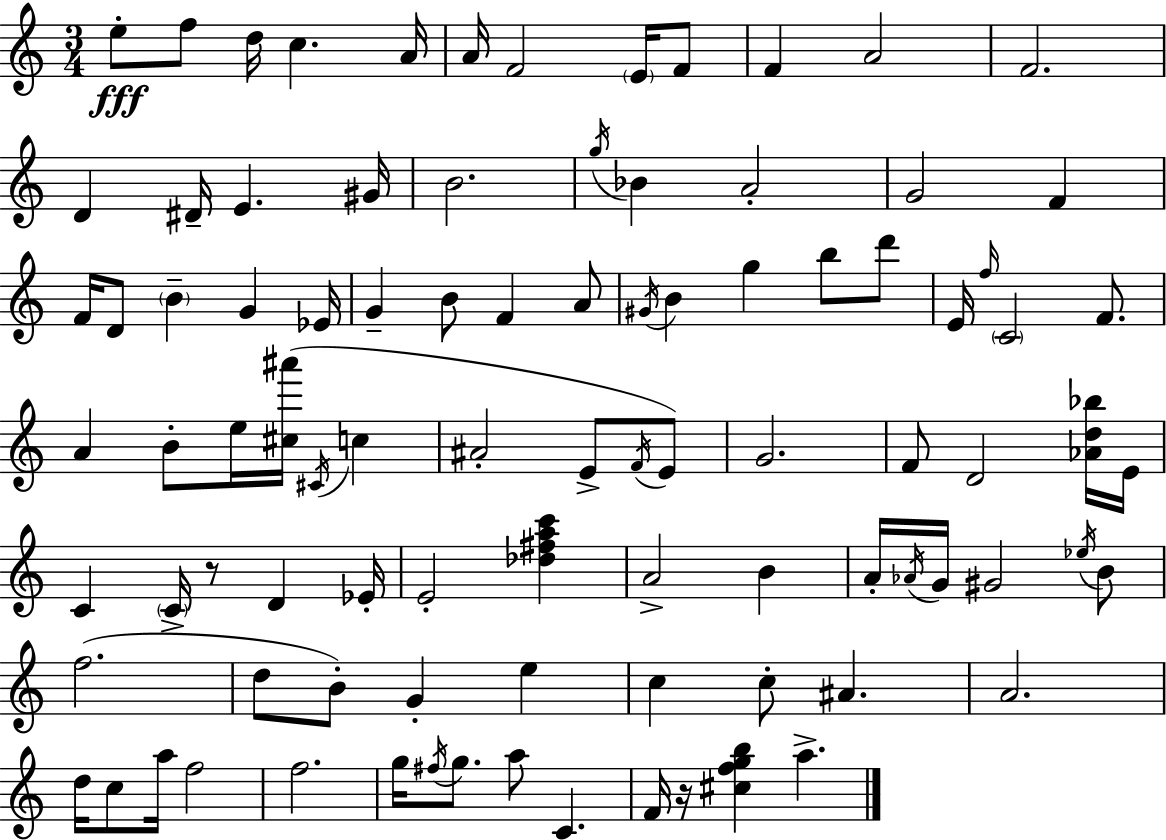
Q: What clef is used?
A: treble